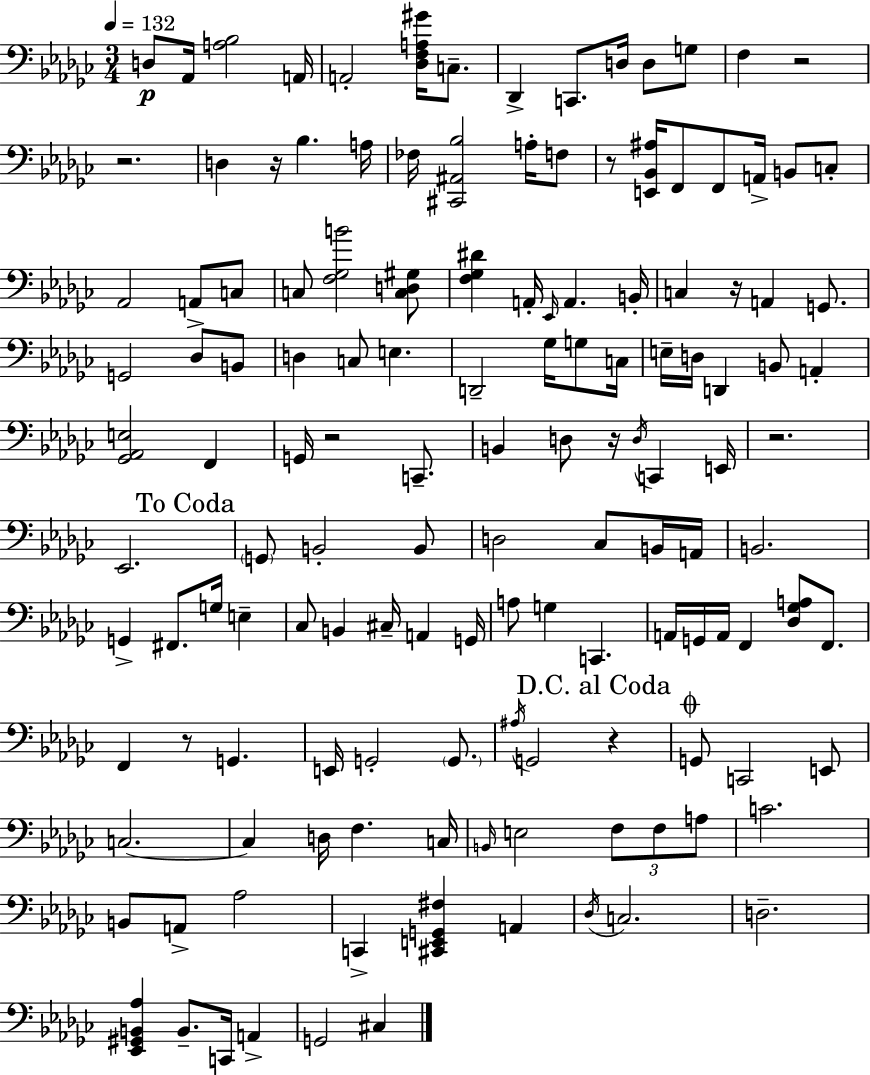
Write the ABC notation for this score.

X:1
T:
M:3/4
L:1/8
Q:1/4=132
K:Ebm clef=bass
!p!=D, A,,/2 [=A,B,]4 =A,,/2 | .=A,,4 [D,F,=A,^G]/2 !tenuto!=C,3/2 | !accent!D,,2 =C,,3/2 =D,/2 =D, =G, | F,2 z4 |
z6 | =D,2 z/2 B,3 =A,/2 | _F,/2 [^C,,^A,,B,]4 .=A,/2 =F, | z [=E,,B,,^A,]/2 F,, F,, !accent!=A,,/2 =B,, .=C, |
A,,4 !accent!=A,, =C, | =C, [F,G,=B]4 [=C,=D,^G,] | [F,G,^D]2 .=A,,/2 {E,,/2} =A,,3 .=B,,/2 | =C,2 z/2 =A,,2 =G,,3/2 |
=G,,4 D, =B,, | =D,2 =C, =E,3 | !tenuto!=D,,4 G,/2 =G, =C,/2 | !tenuto!=E,/2 =D,/2 =D,,2 =B,, .=A,,2 |
[G,,A,,=E,]4 F,,2 | =G,,/2 z4 !tenuto!=C,,3/2 | =B,,2 =D, z/2 {/=D,/2} =C,,2 =E,,/2 | z6 |
E,,6 "^To Coda"| =G,, .=B,,4 =B,, | =D,4 C, =B,,/2 =A,,/2 | =B,,6 |
!accent!=G,,2 ^F,,3/2 =G,/2 !tenuto!=E,2 | C, =B,,2 !tenuto!^C,/2 =A,,2 =G,,/2 | =A, =G,2 =C,,3 | =A,,/2 =G,,/2 =A,,/2 F,,2 [D,_G,=A,] F,,3/2 |
F,,2 z =G,,3 | =E,,/2 .=G,,4 =G,,3/2 | {/^A,/2} =G,,4 z2 "^D.C. al Coda"| !coda!=G,, =C,,4 =E,, |
=C,6- | =C,2 =D,/2 F,3 =C,/2 | {=B,,/2} =E,4 (3F, F, =A, | =C6 |
=B,, !accent!=A,, _A,4 | !accent!=C,,2 [^C,,=E,,=G,,^F,]2 =A,,2 | {/D,/2} =C,6 | !tenuto!=D,6 |
[E,,^G,,=B,,A,]2 !tenuto!=B,,3/2 =C,,/2 !accent!=A,,2 | =G,,4 ^C,2 |]